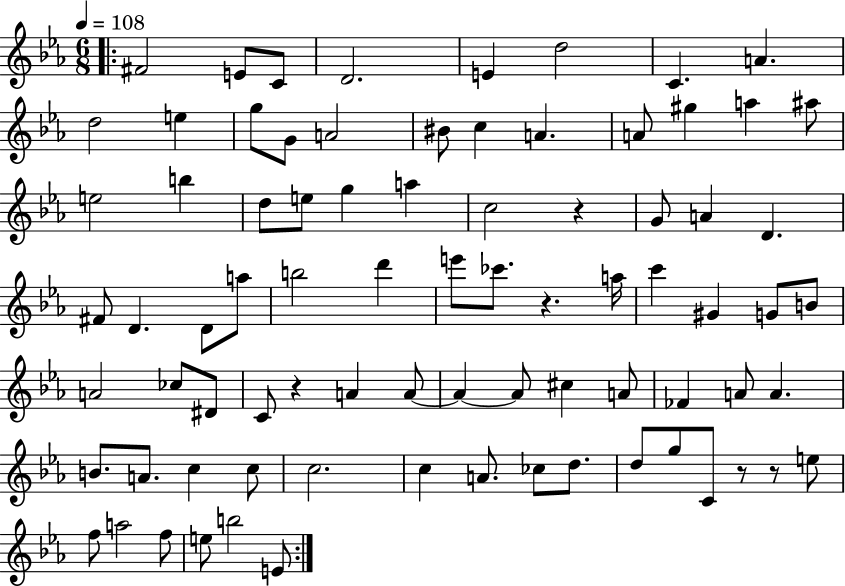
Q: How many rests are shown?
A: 5